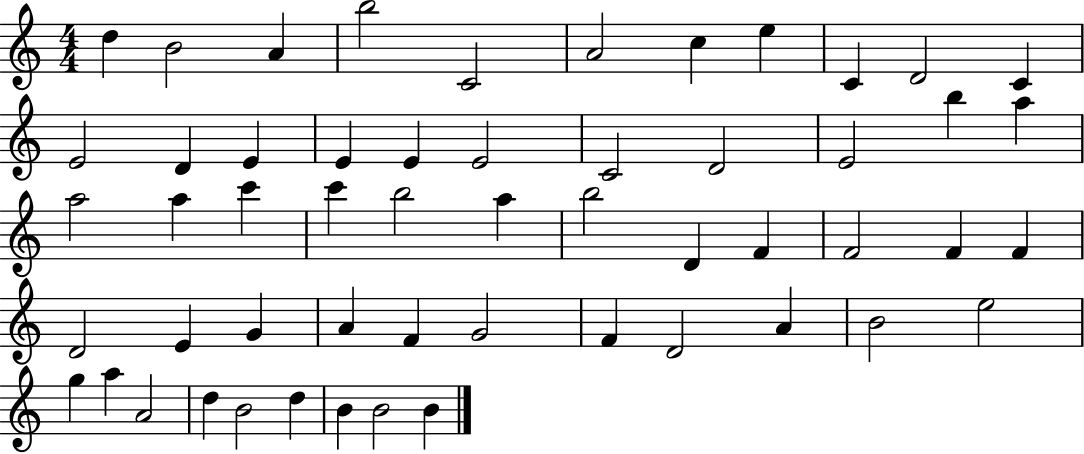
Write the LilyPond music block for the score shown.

{
  \clef treble
  \numericTimeSignature
  \time 4/4
  \key c \major
  d''4 b'2 a'4 | b''2 c'2 | a'2 c''4 e''4 | c'4 d'2 c'4 | \break e'2 d'4 e'4 | e'4 e'4 e'2 | c'2 d'2 | e'2 b''4 a''4 | \break a''2 a''4 c'''4 | c'''4 b''2 a''4 | b''2 d'4 f'4 | f'2 f'4 f'4 | \break d'2 e'4 g'4 | a'4 f'4 g'2 | f'4 d'2 a'4 | b'2 e''2 | \break g''4 a''4 a'2 | d''4 b'2 d''4 | b'4 b'2 b'4 | \bar "|."
}